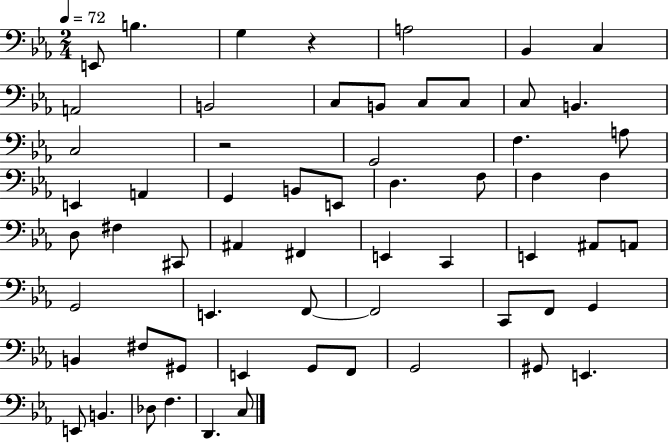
E2/e B3/q. G3/q R/q A3/h Bb2/q C3/q A2/h B2/h C3/e B2/e C3/e C3/e C3/e B2/q. C3/h R/h G2/h F3/q. A3/e E2/q A2/q G2/q B2/e E2/e D3/q. F3/e F3/q F3/q D3/e F#3/q C#2/e A#2/q F#2/q E2/q C2/q E2/q A#2/e A2/e G2/h E2/q. F2/e F2/h C2/e F2/e G2/q B2/q F#3/e G#2/e E2/q G2/e F2/e G2/h G#2/e E2/q. E2/e B2/q. Db3/e F3/q. D2/q. C3/e